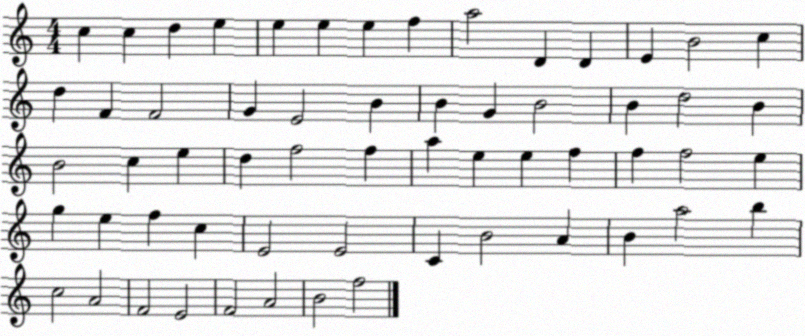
X:1
T:
M:4/4
L:1/8
K:C
c2 c2 d2 e2 | e2 e2 e2 f2 | a4 D2 D2 | E2 B4 c2 |
d2 F2 F4 | G2 E4 B2 | B2 G2 B4 | B2 d4 B2 |
B4 c2 e2 | d2 f4 f2 | a2 e2 e2 f2 | f2 f4 e2 |
g2 e2 f2 c2 | E4 E4 | C2 B4 A2 | B2 a4 b2 |
c4 A4 | F4 E4 | F4 A4 | B4 f4 |]